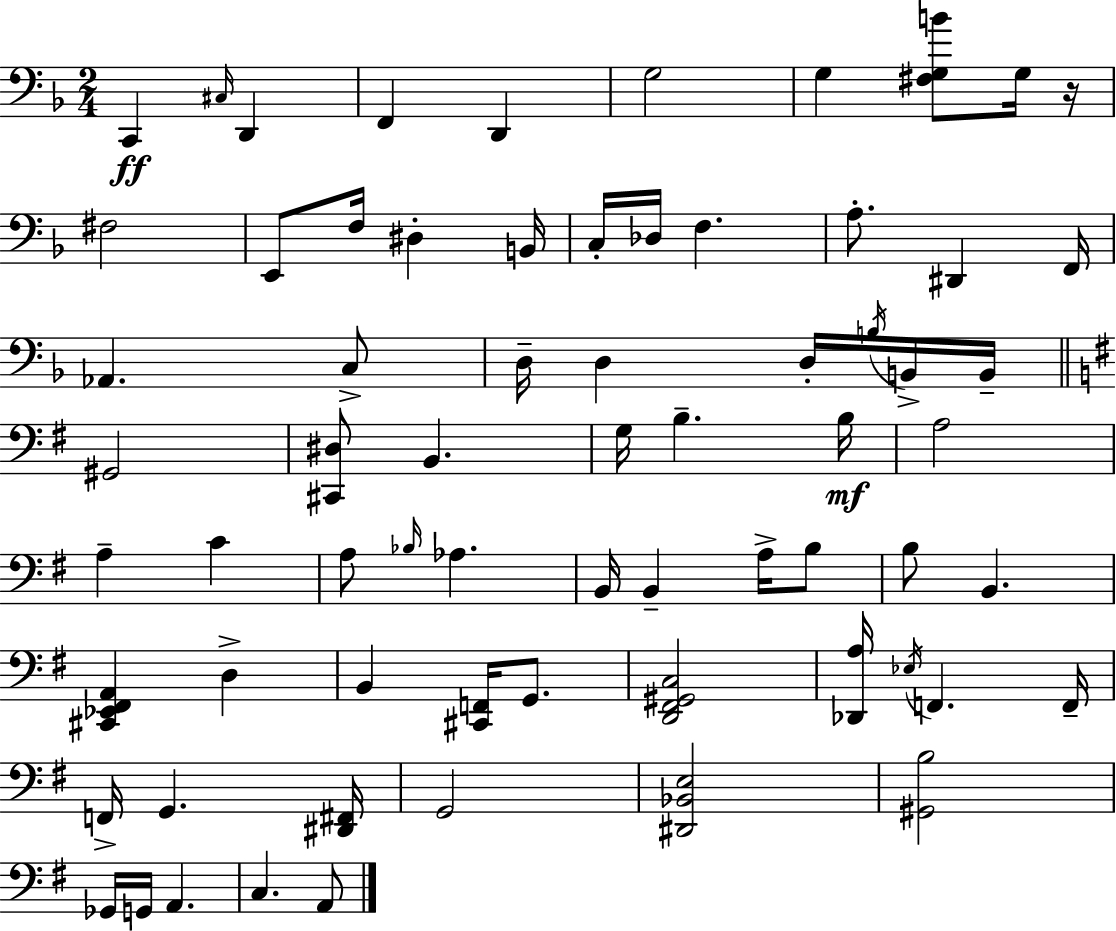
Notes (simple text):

C2/q {C#3/s} D2/q F2/q D2/q G3/h G3/q [F#3,G3,B4]/e G3/s R/s F#3/h E2/e F3/s D#3/q B2/s C3/s Db3/s F3/q. A3/e. D#2/q F2/s Ab2/q. C3/e D3/s D3/q D3/s {B3/s} B2/s B2/s G#2/h [C#2,D#3]/e B2/q. G3/s B3/q. B3/s A3/h A3/q C4/q A3/e {Bb3/s} Ab3/q. B2/s B2/q A3/s B3/e B3/e B2/q. [C#2,Eb2,F#2,A2]/q D3/q B2/q [C#2,F2]/s G2/e. [D2,F#2,G#2,C3]/h [Db2,A3]/s {Eb3/s} F2/q. F2/s F2/s G2/q. [D#2,F#2]/s G2/h [D#2,Bb2,E3]/h [G#2,B3]/h Gb2/s G2/s A2/q. C3/q. A2/e